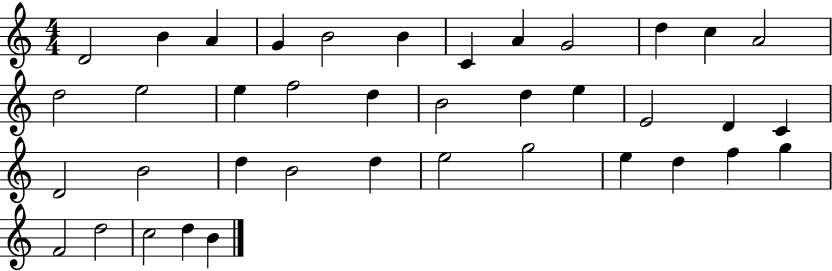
X:1
T:
M:4/4
L:1/8
K:C
D4 B2 A2 | G2 B4 B2 | C2 A2 G4 | d2 c2 A4 |
d4 e4 | e2 f4 d2 | B4 d2 e2 | E4 D2 C2 |
D4 B4 | d2 B4 d2 | e4 g4 | e2 d2 f2 g2 |
F4 d4 | c4 d2 B2 |]